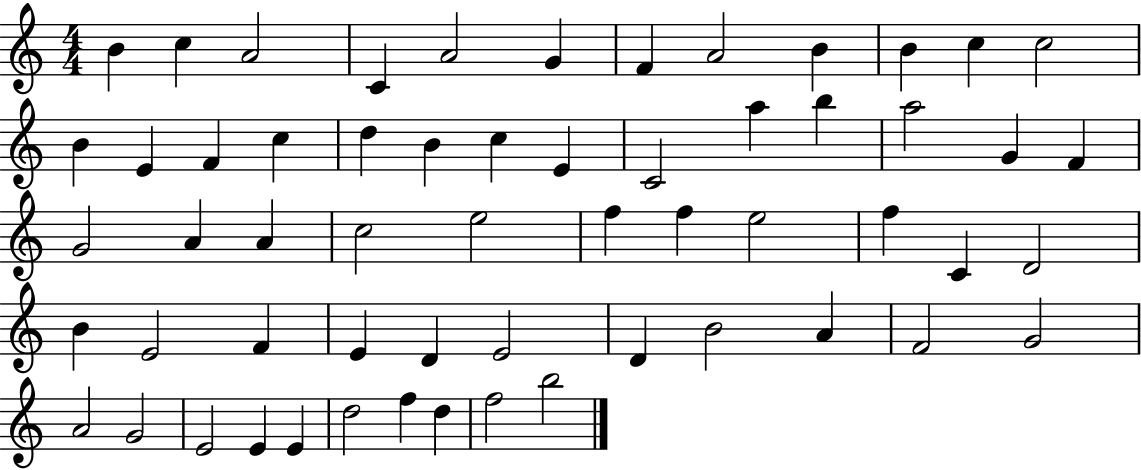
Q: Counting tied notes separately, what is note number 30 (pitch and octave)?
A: C5